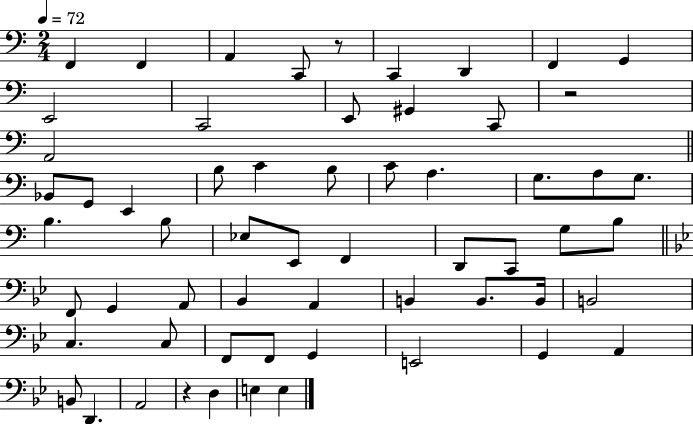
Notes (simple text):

F2/q F2/q A2/q C2/e R/e C2/q D2/q F2/q G2/q E2/h C2/h E2/e G#2/q C2/e R/h A2/h Bb2/e G2/e E2/q B3/e C4/q B3/e C4/e A3/q. G3/e. A3/e G3/e. B3/q. B3/e Eb3/e E2/e F2/q D2/e C2/e G3/e B3/e F2/e G2/q A2/e Bb2/q A2/q B2/q B2/e. B2/s B2/h C3/q. C3/e F2/e F2/e G2/q E2/h G2/q A2/q B2/e D2/q. A2/h R/q D3/q E3/q E3/q